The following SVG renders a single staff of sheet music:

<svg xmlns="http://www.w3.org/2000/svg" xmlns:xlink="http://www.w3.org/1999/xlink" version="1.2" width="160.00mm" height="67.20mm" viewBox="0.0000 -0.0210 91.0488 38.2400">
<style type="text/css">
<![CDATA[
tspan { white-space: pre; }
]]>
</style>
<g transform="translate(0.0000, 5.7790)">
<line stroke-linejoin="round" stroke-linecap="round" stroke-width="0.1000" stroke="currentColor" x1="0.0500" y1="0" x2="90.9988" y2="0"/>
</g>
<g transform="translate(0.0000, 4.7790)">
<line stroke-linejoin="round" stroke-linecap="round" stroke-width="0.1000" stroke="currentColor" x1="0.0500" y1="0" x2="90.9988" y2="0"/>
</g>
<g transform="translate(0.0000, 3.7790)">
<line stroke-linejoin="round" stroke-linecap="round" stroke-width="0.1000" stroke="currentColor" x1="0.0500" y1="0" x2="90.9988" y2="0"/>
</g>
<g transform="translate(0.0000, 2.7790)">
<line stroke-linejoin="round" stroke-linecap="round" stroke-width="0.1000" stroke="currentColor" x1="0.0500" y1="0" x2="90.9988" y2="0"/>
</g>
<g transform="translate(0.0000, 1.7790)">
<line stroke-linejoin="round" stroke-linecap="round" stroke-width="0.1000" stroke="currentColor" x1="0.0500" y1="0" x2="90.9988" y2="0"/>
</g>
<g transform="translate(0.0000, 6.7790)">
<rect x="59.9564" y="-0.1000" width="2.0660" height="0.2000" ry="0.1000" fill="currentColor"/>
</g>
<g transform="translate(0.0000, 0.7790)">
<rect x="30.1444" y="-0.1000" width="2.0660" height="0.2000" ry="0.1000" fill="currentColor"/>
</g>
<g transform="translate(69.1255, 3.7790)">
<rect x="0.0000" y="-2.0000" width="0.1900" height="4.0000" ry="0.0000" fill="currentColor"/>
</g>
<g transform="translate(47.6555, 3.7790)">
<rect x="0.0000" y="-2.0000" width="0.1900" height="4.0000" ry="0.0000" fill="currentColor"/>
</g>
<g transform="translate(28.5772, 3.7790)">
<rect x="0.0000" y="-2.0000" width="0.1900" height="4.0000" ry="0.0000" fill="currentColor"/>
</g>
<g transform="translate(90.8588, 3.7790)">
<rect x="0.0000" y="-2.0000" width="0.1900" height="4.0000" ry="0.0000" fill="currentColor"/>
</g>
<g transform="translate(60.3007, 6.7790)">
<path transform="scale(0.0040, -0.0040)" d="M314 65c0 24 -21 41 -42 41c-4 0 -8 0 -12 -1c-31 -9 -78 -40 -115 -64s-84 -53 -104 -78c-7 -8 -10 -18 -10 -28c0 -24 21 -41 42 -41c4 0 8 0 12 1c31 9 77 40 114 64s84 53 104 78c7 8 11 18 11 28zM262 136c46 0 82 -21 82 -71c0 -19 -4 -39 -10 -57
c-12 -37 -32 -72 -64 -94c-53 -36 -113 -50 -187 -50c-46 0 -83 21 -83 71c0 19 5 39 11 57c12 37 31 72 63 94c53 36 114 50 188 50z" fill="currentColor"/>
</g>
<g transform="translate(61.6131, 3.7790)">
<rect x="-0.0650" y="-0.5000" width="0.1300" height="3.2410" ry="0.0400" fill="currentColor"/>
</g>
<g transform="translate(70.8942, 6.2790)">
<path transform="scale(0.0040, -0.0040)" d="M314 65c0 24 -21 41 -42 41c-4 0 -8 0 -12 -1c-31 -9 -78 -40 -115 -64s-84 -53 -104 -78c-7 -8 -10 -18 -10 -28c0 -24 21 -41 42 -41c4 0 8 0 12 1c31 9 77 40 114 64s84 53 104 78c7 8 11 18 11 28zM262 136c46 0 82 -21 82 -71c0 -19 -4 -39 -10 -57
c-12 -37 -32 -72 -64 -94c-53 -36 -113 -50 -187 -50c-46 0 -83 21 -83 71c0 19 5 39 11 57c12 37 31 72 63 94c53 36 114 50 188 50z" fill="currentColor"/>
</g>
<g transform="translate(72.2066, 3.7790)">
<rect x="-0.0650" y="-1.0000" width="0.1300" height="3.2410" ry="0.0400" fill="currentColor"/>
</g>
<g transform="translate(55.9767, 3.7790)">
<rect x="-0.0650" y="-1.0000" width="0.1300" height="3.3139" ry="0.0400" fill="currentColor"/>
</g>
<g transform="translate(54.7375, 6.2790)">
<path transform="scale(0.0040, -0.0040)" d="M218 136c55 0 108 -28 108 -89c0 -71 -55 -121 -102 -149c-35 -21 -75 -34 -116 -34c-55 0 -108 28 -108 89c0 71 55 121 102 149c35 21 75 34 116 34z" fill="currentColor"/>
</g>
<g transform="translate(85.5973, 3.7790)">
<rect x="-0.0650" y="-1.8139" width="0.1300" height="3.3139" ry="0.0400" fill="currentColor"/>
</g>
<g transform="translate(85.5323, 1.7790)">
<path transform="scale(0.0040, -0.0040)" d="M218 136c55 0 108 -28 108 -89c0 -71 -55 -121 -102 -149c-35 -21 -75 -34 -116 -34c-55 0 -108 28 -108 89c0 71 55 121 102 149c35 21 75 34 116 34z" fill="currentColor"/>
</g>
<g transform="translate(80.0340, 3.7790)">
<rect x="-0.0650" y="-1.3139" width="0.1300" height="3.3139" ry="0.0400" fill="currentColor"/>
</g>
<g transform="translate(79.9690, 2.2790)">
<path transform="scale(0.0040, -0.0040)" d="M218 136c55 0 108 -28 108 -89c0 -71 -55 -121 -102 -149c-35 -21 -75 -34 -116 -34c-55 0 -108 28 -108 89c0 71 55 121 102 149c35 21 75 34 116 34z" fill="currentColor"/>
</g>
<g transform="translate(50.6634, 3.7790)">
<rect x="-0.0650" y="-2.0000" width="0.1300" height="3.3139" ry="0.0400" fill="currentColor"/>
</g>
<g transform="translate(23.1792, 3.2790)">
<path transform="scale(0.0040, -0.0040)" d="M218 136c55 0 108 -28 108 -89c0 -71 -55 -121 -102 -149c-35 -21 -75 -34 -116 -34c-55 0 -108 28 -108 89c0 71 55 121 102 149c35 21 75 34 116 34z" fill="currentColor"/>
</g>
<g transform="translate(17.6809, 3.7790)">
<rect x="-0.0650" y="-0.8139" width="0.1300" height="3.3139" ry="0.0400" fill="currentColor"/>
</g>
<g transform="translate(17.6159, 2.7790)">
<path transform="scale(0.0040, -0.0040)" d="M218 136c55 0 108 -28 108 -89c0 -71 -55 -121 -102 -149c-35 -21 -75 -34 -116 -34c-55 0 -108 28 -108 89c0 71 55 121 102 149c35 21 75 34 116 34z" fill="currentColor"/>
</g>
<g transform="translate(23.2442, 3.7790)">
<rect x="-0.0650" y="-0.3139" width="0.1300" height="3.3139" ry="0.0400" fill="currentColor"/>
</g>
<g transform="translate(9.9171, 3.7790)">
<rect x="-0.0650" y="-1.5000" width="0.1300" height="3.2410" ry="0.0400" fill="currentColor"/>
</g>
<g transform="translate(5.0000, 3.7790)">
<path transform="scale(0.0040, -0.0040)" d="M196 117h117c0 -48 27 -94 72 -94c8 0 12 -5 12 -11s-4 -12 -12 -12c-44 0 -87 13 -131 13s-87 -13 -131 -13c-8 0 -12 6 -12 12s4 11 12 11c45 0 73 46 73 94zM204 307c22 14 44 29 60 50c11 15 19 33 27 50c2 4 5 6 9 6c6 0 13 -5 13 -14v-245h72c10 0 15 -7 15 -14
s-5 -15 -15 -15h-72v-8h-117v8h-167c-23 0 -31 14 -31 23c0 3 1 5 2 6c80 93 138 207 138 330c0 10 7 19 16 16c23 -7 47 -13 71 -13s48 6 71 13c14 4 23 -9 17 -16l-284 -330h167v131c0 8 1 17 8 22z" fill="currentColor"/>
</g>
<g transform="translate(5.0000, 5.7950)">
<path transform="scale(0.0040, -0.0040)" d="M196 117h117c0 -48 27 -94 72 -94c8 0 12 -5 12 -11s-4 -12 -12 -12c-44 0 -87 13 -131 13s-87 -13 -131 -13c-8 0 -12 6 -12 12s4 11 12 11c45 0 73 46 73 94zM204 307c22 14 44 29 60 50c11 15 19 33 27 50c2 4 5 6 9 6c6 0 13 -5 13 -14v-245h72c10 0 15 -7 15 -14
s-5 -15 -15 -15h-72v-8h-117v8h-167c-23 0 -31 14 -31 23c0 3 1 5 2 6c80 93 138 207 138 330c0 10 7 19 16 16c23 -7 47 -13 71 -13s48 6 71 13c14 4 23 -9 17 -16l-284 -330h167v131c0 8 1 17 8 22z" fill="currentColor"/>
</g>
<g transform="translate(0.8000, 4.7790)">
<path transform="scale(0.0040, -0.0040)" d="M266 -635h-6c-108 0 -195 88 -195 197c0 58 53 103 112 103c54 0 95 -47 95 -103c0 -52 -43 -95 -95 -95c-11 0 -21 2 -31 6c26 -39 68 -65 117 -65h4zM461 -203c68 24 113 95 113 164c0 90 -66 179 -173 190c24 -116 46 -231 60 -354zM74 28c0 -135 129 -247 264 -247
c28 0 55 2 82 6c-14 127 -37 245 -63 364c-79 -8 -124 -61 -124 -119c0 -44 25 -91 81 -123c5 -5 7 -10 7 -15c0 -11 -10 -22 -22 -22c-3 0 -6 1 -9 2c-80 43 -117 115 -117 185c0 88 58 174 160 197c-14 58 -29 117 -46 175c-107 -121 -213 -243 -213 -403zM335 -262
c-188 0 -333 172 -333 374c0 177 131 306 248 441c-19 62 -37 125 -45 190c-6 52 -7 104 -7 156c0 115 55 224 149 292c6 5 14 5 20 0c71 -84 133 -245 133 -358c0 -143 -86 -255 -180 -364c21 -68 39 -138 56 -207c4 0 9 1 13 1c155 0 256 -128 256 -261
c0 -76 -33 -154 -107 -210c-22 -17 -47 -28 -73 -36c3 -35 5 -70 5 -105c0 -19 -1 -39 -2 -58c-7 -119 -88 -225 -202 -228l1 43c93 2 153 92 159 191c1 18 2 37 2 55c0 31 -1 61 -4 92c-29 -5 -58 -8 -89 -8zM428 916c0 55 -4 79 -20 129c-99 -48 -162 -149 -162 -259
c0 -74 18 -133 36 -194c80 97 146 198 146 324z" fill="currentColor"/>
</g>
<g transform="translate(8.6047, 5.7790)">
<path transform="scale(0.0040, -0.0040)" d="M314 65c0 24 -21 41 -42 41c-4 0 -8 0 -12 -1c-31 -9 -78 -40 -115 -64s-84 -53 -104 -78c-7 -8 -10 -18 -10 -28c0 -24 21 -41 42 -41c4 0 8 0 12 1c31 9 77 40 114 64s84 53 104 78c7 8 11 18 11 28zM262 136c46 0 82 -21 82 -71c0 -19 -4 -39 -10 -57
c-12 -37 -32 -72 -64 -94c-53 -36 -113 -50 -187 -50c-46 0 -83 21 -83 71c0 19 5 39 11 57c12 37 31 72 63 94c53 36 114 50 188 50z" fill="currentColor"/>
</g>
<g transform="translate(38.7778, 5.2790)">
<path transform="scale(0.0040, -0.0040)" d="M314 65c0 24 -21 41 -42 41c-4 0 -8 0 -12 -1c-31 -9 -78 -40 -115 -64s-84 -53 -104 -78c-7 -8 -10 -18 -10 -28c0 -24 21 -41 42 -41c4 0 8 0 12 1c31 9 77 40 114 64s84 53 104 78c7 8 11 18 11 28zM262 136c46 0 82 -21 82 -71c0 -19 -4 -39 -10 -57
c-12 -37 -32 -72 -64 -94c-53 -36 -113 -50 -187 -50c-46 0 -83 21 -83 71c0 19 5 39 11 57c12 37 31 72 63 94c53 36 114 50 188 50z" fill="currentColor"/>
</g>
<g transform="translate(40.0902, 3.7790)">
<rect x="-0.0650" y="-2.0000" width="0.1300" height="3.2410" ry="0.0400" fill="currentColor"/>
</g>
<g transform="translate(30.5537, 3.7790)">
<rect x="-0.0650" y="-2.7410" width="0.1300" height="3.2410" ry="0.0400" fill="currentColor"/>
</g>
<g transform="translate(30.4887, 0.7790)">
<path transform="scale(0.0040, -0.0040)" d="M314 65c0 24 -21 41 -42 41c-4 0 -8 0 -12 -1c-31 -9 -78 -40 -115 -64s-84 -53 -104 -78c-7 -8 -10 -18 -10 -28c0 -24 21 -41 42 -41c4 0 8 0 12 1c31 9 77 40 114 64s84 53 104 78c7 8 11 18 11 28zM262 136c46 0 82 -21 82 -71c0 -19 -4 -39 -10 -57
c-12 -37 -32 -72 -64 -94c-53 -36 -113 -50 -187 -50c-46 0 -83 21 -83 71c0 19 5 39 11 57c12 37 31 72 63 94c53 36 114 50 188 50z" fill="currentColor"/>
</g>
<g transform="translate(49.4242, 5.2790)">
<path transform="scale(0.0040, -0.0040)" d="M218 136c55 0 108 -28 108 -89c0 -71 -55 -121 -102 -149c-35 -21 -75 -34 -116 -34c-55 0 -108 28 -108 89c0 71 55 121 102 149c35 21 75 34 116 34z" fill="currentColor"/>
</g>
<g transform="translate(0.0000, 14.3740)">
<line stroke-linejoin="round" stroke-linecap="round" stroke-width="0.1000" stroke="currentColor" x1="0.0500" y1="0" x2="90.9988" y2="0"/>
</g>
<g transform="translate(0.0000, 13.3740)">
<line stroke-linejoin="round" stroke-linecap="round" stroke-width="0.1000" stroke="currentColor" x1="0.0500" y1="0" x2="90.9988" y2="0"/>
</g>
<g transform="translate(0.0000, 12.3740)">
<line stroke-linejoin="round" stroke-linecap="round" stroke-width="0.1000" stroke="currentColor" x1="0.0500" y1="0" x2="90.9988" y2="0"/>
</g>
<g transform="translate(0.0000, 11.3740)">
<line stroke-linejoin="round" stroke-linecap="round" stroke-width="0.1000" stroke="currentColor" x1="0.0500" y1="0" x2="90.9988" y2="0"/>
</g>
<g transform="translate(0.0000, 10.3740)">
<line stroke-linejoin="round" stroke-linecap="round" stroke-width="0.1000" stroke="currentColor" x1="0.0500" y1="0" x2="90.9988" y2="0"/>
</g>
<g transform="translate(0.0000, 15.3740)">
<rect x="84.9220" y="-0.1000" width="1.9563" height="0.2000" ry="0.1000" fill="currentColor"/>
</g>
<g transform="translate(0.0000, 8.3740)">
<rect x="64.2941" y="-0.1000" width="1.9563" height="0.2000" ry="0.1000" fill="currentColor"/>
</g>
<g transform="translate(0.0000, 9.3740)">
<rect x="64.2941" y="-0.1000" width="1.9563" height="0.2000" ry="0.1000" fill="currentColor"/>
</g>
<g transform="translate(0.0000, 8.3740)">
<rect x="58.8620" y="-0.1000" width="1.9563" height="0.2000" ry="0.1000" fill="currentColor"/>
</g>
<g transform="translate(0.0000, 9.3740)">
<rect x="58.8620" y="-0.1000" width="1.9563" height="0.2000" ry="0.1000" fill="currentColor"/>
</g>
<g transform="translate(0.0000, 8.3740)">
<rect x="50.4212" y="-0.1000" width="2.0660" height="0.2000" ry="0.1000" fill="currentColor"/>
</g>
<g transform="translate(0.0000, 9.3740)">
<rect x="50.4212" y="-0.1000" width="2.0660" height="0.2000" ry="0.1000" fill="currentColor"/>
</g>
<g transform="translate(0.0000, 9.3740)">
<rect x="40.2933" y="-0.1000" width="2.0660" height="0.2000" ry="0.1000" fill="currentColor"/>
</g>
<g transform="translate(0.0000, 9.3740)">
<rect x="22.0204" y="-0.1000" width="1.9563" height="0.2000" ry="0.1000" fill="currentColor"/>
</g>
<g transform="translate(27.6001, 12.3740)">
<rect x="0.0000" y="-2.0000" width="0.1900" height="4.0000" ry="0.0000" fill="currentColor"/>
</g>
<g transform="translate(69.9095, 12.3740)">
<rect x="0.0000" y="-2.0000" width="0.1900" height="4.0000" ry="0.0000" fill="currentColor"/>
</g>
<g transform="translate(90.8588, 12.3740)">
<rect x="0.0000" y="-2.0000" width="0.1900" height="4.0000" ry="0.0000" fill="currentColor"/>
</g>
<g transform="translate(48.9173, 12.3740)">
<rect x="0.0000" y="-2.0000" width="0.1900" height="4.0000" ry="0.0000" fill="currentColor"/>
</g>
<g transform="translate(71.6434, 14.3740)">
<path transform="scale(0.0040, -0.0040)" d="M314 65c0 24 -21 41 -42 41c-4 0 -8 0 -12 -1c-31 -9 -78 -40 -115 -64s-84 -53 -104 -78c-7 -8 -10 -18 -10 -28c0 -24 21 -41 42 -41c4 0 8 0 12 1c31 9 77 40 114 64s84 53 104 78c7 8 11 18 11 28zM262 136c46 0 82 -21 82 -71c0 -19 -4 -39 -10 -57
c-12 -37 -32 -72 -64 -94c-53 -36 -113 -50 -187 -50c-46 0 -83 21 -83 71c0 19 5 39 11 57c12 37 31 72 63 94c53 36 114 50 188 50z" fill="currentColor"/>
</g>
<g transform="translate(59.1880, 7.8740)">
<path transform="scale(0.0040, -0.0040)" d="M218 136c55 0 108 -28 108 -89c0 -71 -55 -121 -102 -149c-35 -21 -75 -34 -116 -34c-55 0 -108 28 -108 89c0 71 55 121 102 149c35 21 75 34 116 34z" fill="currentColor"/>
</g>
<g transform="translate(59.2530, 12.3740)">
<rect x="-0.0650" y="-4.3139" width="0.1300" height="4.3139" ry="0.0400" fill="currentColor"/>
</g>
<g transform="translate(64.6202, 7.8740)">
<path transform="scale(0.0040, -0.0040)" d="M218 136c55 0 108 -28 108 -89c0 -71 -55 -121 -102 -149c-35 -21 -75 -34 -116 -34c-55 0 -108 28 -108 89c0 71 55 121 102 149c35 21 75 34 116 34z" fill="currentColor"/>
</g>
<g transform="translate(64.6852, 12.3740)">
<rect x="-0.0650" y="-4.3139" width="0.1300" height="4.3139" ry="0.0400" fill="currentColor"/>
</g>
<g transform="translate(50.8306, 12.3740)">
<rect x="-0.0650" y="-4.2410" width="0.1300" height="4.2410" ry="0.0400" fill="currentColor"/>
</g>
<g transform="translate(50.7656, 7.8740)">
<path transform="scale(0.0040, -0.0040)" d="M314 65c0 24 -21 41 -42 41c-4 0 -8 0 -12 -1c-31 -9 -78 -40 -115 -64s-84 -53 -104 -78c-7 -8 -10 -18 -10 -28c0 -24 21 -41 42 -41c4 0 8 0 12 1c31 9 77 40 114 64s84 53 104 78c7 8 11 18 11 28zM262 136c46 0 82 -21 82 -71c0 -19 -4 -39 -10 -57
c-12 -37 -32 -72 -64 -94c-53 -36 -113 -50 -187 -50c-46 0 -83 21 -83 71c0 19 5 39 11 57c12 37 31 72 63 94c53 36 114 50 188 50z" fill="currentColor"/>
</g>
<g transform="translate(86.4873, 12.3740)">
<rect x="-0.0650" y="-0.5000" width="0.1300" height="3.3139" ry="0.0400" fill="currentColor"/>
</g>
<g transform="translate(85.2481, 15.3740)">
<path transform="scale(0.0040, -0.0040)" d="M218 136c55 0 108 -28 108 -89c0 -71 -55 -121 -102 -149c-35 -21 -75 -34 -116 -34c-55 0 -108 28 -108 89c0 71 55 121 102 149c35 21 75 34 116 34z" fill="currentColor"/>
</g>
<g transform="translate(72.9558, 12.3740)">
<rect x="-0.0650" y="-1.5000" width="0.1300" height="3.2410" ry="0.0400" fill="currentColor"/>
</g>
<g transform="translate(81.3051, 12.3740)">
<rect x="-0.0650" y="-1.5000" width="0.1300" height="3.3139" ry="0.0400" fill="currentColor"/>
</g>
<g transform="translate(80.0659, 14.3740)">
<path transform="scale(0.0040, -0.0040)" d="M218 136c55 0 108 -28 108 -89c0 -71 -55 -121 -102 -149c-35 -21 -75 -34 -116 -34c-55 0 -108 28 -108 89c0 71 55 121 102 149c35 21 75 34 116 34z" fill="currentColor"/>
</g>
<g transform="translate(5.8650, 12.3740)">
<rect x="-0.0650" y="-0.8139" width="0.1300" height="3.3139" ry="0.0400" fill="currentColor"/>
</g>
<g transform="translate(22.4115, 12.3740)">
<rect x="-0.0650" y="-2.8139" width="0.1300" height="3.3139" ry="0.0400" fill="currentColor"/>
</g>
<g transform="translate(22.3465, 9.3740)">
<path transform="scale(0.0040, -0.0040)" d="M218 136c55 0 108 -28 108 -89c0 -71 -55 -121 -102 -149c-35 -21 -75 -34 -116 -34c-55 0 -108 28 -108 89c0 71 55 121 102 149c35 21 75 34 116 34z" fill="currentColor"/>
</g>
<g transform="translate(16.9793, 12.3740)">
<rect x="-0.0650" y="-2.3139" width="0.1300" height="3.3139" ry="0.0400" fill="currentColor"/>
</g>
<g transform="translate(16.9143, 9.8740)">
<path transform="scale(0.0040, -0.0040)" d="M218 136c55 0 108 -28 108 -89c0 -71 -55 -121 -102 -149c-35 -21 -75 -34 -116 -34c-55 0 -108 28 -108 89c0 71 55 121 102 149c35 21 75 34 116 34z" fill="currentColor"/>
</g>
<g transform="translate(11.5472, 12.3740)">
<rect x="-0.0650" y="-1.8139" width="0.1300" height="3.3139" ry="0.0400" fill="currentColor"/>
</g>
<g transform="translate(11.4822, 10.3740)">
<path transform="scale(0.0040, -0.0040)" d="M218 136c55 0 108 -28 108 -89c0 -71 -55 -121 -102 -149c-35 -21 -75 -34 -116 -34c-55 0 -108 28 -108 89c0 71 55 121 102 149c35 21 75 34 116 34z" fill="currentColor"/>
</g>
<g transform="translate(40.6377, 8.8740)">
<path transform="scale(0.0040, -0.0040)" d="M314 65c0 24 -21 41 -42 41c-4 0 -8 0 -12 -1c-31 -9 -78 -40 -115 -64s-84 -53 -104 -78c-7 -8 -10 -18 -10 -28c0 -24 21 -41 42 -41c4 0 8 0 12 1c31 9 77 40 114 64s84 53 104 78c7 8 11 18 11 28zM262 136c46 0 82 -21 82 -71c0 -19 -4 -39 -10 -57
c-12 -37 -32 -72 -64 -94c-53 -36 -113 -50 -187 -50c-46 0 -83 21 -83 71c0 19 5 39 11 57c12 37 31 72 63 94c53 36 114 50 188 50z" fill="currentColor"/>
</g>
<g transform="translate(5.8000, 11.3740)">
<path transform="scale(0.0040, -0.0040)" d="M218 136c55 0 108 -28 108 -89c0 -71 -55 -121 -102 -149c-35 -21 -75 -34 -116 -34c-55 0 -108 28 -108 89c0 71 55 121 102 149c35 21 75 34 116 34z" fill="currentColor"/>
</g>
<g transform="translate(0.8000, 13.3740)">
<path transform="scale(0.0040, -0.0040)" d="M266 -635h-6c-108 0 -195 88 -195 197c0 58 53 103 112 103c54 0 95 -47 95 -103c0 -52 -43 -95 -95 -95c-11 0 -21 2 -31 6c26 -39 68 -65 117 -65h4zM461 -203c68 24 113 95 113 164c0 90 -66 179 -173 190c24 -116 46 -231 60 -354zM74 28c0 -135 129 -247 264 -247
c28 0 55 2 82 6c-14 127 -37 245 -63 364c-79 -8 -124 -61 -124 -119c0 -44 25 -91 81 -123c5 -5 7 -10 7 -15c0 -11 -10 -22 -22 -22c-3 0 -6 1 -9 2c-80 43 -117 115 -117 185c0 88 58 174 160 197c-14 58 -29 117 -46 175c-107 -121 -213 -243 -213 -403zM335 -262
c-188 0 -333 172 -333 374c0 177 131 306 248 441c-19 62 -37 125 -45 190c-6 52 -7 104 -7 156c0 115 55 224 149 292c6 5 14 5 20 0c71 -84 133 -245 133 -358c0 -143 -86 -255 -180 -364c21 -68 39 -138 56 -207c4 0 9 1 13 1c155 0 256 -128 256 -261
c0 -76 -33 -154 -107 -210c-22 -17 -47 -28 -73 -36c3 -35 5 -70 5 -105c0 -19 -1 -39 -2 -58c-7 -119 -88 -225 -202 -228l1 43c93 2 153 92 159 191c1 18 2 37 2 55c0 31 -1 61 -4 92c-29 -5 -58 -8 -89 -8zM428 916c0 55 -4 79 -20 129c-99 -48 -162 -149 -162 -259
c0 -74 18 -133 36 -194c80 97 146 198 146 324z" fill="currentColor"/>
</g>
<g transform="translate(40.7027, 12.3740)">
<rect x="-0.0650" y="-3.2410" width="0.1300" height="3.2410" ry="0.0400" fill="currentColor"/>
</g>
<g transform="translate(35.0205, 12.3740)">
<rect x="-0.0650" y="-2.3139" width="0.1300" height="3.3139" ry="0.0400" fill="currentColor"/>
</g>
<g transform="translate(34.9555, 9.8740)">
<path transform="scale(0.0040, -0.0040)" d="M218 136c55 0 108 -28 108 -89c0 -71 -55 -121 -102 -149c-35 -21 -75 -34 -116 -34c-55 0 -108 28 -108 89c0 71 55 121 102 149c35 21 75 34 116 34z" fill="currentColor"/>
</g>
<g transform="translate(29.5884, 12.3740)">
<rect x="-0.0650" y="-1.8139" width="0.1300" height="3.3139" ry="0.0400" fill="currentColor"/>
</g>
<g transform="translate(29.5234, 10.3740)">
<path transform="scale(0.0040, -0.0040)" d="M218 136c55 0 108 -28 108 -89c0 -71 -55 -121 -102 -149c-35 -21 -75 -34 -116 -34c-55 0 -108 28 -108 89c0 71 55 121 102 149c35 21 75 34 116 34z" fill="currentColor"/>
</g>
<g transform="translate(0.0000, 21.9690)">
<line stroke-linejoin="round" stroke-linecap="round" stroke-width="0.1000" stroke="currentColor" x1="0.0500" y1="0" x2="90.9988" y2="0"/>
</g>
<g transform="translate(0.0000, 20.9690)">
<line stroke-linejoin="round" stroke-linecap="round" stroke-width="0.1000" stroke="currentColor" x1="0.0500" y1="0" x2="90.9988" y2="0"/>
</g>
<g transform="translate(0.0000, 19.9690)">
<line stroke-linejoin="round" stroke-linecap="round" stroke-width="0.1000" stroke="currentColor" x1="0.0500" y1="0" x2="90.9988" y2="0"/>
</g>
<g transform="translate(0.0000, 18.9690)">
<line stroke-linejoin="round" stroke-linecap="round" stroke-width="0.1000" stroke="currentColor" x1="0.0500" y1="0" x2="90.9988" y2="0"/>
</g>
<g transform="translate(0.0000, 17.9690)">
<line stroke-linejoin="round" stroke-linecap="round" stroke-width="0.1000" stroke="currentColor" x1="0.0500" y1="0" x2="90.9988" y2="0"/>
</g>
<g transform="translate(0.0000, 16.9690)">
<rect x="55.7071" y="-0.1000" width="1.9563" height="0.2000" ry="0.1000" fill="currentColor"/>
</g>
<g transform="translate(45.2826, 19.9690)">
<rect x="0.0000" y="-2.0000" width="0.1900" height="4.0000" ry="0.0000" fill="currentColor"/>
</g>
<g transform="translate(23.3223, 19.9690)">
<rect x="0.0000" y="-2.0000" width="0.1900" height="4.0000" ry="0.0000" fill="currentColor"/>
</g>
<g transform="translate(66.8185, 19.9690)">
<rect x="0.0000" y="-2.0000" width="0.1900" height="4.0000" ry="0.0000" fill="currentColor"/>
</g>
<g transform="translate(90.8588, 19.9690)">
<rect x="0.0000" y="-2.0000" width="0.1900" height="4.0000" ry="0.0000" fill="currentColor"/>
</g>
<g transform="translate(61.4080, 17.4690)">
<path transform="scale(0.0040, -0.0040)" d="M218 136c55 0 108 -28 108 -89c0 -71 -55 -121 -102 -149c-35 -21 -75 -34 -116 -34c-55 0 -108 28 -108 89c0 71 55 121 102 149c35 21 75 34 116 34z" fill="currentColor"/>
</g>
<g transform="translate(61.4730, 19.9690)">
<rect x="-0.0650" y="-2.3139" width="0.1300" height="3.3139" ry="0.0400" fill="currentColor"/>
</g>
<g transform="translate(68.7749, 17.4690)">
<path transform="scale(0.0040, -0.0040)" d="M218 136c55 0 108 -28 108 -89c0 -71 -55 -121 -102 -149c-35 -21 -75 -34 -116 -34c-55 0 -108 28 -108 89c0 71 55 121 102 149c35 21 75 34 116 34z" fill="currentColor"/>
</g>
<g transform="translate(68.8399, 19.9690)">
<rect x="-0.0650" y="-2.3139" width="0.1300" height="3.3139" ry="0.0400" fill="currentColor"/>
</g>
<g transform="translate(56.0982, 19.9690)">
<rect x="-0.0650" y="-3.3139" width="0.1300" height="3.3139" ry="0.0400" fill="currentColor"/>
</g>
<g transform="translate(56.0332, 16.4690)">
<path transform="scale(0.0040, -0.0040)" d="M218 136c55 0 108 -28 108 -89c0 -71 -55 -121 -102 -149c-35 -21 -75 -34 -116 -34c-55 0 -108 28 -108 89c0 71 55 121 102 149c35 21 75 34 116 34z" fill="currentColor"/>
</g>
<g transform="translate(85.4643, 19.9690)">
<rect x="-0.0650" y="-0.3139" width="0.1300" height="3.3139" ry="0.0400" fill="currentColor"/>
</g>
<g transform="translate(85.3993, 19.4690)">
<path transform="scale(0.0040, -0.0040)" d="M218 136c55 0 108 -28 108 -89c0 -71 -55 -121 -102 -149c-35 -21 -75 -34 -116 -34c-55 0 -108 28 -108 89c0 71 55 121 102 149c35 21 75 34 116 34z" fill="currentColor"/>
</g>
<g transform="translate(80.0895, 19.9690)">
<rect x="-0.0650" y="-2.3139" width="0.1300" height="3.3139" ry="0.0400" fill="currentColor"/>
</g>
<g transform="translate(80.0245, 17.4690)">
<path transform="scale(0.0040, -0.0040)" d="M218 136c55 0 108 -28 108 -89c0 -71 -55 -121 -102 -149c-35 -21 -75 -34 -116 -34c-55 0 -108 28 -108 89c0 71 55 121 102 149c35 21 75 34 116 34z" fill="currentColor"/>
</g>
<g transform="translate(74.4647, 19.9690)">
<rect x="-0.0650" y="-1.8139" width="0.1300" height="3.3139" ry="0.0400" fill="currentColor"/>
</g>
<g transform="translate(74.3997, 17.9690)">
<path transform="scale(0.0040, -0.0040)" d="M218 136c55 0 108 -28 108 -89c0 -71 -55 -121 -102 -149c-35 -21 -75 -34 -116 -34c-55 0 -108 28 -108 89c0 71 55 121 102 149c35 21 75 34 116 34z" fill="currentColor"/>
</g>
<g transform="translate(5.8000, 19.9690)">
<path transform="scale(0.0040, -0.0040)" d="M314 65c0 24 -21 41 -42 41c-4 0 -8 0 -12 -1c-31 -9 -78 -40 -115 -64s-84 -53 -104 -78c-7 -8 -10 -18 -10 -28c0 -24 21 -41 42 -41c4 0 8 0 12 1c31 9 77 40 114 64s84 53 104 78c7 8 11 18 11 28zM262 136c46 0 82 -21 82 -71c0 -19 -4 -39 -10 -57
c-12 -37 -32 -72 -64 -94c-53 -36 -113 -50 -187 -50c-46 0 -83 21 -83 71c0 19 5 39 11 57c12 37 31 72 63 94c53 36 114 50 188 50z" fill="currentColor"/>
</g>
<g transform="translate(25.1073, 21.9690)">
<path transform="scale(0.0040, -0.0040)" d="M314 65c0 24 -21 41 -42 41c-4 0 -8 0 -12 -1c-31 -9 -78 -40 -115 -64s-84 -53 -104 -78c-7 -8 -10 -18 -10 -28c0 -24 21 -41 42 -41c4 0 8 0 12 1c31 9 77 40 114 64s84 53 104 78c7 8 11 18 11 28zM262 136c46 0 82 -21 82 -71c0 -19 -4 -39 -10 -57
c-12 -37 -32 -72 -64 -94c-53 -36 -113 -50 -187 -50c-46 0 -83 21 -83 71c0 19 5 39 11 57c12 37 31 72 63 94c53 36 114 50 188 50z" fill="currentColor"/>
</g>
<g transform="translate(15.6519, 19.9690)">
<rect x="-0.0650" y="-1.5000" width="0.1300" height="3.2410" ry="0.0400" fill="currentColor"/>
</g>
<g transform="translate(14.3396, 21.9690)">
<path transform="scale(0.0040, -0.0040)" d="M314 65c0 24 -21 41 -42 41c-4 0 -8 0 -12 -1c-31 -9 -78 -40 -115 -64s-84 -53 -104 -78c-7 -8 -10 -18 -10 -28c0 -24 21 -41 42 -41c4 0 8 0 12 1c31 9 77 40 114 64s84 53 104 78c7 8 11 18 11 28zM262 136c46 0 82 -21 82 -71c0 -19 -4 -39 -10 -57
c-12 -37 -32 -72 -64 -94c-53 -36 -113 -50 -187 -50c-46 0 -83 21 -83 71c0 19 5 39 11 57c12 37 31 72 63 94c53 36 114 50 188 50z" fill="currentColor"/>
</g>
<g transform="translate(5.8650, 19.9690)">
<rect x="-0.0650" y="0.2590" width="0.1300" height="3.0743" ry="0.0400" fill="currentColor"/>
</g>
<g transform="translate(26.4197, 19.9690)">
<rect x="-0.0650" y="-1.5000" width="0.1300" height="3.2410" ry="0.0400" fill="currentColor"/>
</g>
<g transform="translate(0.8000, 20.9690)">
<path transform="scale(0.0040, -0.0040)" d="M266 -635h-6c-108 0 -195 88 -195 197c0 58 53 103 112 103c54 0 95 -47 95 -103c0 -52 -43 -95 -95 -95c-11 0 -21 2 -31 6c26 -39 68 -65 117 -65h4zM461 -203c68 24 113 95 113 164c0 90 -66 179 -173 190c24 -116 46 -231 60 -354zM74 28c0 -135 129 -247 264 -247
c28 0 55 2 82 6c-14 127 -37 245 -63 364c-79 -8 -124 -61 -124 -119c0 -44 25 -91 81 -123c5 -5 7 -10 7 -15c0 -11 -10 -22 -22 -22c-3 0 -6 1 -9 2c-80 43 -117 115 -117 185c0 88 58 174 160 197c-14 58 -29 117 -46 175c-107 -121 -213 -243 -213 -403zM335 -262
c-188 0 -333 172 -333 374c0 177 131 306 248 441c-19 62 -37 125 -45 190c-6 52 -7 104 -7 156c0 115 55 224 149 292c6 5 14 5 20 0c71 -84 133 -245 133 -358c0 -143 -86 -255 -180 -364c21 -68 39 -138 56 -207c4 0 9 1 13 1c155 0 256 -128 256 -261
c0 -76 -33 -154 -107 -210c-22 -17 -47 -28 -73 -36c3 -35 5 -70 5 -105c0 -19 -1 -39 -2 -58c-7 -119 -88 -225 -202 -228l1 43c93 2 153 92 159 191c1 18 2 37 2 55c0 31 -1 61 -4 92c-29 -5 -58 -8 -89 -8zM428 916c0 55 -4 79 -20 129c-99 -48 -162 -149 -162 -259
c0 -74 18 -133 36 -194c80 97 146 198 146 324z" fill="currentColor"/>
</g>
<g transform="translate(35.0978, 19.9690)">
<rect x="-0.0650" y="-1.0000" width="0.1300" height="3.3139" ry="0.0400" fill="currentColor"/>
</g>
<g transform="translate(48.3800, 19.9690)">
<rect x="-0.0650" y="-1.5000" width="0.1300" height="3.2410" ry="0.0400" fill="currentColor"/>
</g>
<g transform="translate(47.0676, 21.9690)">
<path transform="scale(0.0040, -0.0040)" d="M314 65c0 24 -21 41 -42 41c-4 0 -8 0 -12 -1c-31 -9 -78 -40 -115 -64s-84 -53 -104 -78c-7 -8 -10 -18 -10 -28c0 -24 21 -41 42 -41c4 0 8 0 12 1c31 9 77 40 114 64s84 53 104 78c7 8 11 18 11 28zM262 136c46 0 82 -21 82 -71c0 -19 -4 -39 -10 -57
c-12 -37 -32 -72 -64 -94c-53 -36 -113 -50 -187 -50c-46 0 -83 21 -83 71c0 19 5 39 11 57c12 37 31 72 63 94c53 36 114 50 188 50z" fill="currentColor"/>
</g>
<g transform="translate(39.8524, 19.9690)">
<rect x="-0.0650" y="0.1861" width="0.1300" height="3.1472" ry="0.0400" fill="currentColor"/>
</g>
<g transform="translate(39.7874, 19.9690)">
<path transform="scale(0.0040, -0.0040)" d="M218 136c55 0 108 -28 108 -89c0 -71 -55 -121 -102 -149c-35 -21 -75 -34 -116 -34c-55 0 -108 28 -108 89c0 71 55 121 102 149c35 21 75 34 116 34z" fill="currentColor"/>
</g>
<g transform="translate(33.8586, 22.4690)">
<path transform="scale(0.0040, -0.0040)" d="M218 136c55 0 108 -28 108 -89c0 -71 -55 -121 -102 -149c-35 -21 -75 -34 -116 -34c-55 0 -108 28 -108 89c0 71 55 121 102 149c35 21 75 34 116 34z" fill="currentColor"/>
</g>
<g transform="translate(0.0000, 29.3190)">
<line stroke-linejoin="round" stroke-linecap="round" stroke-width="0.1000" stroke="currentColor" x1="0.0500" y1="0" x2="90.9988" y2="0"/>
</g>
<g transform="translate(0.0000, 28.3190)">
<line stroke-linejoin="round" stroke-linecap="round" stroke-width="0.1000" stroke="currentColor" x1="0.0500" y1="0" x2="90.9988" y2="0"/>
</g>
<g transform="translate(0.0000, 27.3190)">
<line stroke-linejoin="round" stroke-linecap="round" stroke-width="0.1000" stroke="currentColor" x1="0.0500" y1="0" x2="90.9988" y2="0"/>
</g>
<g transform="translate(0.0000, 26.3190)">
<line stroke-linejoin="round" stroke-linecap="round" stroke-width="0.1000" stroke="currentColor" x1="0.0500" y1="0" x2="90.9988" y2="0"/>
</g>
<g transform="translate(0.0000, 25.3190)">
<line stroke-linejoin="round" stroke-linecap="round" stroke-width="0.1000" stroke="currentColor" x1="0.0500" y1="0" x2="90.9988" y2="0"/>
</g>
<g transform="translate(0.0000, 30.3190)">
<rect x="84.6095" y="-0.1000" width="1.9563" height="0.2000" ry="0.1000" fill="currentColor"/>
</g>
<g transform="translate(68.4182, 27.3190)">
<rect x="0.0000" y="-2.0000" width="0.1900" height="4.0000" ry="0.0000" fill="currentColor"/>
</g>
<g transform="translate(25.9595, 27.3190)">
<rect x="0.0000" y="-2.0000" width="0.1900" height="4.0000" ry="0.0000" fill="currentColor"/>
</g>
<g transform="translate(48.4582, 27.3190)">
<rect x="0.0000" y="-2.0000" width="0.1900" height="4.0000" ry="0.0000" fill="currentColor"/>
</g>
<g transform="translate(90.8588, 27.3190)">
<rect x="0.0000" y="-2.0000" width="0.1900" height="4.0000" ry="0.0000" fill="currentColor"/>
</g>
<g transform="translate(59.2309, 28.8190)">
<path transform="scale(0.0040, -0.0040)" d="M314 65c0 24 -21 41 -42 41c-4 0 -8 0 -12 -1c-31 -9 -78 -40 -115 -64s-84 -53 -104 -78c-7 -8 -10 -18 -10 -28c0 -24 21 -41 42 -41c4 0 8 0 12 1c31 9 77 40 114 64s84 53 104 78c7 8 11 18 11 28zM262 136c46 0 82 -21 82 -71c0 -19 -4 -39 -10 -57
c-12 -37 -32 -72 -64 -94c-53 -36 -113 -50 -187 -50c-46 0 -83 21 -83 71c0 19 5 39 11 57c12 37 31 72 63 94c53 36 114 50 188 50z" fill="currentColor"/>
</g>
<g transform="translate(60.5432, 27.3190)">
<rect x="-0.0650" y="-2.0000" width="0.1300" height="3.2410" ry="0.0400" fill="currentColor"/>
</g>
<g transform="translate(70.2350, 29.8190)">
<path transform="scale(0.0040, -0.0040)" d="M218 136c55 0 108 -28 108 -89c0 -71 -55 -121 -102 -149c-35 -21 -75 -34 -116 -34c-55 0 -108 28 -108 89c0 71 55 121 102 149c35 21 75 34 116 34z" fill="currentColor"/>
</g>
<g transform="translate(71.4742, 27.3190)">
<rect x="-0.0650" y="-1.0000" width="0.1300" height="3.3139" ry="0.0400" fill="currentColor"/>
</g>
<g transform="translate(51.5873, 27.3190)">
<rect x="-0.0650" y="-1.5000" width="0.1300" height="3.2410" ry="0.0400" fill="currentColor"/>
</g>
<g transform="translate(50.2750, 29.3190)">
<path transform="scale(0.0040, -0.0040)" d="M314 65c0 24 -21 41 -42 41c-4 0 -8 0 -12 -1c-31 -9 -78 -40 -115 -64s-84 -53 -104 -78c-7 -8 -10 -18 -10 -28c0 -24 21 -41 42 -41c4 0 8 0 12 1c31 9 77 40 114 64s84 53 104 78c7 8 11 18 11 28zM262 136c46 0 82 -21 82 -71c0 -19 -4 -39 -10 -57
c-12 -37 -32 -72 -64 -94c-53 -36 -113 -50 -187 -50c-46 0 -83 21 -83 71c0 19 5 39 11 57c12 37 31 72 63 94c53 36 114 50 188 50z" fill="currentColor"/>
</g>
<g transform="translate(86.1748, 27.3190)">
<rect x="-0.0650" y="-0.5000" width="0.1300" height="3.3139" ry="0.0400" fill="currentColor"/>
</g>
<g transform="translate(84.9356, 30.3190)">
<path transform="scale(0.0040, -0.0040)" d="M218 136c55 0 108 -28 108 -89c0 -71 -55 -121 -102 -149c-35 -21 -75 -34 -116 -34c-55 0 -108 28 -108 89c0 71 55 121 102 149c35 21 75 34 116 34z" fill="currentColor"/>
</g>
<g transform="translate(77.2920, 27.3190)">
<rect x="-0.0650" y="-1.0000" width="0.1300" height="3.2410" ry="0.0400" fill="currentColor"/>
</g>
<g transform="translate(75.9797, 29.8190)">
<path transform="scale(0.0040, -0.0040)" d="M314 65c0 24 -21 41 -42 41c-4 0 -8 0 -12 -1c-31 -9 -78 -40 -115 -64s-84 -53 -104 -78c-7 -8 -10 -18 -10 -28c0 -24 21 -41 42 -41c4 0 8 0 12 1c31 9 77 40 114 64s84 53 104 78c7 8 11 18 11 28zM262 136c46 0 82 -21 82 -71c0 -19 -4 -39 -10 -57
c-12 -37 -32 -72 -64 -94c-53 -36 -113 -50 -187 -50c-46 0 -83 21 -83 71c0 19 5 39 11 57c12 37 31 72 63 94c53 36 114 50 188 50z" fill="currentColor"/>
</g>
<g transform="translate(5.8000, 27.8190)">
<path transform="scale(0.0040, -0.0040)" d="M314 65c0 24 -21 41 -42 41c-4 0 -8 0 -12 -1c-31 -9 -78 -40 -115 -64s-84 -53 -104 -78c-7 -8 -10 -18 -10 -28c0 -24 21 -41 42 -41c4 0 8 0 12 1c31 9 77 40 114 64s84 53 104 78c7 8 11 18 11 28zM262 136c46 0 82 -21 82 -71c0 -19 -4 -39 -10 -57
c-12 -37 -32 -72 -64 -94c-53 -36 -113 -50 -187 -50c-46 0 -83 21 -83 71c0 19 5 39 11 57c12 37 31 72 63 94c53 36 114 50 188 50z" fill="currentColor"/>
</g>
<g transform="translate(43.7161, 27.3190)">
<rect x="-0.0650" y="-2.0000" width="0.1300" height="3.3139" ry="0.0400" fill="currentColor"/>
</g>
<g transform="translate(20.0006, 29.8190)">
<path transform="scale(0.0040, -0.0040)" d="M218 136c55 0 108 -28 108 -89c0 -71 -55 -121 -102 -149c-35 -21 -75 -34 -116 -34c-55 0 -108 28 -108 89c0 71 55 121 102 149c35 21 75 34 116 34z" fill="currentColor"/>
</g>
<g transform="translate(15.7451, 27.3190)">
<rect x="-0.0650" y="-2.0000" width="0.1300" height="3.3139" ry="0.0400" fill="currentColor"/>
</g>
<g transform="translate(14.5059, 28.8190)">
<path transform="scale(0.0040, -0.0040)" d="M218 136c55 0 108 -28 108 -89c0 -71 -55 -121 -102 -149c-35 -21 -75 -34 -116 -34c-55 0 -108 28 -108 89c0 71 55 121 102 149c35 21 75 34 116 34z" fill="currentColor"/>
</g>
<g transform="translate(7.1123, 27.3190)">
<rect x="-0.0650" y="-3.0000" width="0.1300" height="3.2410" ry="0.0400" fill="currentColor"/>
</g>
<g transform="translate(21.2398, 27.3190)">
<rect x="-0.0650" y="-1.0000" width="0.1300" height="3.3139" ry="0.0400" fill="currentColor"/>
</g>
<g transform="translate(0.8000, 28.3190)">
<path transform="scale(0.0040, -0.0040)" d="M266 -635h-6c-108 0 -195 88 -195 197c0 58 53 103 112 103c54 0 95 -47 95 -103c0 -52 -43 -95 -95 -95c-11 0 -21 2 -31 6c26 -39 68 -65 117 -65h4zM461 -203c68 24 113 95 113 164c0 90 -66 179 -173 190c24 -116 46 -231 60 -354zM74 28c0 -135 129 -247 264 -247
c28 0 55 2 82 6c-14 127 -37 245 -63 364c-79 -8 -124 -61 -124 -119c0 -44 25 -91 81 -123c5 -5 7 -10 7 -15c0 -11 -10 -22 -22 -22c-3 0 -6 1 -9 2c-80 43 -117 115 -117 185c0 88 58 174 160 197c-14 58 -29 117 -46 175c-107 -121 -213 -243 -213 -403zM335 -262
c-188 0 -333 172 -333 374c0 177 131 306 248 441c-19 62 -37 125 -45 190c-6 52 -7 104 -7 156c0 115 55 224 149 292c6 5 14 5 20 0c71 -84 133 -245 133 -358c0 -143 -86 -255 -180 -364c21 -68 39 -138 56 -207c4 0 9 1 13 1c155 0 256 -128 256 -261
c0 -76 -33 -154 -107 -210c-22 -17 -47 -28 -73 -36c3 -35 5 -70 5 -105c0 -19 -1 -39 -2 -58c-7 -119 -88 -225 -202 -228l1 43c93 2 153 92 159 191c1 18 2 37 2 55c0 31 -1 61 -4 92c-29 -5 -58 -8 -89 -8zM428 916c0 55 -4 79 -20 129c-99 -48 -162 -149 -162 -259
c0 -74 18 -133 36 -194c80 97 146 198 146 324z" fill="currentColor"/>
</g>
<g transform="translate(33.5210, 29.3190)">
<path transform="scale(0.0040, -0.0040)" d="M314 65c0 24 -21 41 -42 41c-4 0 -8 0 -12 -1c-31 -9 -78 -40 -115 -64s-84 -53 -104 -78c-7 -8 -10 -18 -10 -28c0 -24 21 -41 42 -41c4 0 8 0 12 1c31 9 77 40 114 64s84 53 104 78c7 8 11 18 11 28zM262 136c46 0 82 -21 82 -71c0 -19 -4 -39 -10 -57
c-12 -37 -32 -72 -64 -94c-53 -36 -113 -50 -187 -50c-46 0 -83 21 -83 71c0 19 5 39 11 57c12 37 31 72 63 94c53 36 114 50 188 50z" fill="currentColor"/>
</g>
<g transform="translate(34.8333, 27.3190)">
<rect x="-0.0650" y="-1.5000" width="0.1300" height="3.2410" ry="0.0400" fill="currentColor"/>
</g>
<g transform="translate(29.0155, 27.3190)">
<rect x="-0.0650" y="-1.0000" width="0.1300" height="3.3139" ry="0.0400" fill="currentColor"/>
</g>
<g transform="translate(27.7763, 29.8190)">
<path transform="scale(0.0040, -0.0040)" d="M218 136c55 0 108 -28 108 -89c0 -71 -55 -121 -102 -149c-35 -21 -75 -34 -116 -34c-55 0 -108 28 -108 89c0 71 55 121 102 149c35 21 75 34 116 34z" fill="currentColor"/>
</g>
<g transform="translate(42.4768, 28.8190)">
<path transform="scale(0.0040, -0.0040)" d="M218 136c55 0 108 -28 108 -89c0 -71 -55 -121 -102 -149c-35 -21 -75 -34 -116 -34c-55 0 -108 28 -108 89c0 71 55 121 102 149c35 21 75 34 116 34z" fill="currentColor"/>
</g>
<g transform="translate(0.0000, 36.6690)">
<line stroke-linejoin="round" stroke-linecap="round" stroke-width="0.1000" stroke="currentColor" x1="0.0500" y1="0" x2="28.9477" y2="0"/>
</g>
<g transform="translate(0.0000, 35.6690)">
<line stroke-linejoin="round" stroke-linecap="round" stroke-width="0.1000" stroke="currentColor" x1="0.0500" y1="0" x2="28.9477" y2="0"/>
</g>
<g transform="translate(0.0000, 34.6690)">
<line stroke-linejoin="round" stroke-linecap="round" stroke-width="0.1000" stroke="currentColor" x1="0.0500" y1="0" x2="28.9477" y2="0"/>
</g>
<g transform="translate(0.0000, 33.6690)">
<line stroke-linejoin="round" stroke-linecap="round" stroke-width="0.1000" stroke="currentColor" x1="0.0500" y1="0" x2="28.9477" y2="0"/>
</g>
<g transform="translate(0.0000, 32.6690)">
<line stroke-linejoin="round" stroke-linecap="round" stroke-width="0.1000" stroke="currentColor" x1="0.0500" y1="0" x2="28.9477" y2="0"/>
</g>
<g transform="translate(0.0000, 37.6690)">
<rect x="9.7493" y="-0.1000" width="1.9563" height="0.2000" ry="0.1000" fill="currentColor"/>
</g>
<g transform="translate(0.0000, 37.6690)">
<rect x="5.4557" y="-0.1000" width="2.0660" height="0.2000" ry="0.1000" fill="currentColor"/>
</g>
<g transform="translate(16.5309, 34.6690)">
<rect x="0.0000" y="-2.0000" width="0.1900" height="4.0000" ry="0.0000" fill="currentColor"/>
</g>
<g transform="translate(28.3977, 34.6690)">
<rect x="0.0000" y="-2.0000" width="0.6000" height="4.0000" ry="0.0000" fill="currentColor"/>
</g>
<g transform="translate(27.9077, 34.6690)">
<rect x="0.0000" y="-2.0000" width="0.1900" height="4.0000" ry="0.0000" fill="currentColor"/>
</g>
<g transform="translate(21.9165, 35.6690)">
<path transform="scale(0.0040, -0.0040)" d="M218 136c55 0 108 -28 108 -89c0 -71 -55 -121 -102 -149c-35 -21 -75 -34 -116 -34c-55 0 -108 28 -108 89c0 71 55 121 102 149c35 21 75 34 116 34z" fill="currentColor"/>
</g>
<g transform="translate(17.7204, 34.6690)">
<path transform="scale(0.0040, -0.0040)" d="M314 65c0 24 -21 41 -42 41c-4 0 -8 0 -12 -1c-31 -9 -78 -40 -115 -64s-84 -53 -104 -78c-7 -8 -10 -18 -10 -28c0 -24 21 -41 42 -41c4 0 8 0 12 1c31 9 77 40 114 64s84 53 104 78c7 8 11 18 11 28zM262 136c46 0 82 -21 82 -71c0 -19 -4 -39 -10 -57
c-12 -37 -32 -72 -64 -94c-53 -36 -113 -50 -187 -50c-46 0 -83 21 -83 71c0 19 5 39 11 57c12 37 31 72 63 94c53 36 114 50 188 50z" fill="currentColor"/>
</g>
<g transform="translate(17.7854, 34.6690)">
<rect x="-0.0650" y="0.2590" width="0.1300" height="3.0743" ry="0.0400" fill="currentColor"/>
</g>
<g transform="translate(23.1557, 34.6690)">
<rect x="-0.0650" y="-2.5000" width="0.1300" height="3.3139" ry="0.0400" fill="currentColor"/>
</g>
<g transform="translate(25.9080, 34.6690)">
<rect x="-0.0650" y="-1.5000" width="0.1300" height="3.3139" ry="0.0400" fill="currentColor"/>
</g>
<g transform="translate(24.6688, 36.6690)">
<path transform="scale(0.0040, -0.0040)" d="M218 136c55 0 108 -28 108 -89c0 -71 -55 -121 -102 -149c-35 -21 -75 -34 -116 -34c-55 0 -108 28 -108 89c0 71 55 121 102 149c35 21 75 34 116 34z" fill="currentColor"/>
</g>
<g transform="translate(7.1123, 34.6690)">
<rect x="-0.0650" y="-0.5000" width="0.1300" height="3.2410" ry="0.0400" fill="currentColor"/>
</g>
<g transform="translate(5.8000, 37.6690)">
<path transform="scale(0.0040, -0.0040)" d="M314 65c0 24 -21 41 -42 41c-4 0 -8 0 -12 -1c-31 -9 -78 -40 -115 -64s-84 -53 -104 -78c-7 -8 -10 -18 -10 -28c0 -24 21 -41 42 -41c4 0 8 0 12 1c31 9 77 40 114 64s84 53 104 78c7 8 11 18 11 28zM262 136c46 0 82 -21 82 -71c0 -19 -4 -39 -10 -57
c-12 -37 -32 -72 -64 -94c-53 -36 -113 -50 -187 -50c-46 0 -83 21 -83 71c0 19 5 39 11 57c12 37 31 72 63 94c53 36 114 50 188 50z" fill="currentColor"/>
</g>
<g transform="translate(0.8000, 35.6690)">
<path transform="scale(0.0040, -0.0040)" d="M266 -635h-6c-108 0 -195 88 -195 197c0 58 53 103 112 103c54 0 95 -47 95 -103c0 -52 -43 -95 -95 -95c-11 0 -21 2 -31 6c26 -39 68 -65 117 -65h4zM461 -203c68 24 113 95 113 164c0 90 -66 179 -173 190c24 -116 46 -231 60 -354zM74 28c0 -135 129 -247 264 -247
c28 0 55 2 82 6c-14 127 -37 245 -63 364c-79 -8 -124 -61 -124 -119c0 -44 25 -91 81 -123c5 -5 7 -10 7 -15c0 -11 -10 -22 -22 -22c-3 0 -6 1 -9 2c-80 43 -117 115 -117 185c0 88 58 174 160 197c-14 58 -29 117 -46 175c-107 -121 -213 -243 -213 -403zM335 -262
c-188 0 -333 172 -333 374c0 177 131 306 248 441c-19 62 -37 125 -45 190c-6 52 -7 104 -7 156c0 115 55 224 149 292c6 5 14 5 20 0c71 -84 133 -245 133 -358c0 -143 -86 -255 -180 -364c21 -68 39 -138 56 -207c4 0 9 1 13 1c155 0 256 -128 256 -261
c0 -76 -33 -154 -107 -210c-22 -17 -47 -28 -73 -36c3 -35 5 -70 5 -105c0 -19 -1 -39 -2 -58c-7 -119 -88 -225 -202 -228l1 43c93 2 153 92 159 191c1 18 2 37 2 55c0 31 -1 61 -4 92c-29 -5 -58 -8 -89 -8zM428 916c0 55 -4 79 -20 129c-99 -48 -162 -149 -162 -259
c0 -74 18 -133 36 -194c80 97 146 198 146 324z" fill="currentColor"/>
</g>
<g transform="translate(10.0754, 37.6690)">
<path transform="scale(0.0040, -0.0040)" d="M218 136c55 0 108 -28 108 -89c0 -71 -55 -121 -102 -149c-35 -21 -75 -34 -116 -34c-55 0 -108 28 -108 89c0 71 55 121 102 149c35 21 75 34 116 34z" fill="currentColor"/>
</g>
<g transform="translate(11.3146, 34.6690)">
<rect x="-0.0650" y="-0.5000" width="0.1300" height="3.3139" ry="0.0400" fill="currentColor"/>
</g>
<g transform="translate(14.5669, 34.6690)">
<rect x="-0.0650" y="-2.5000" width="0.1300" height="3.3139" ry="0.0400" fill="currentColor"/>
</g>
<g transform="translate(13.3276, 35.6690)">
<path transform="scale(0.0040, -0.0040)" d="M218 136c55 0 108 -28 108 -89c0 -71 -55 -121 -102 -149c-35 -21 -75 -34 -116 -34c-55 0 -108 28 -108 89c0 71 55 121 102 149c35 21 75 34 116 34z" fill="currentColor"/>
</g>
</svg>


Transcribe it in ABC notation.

X:1
T:
M:4/4
L:1/8
K:C
E4 d2 c2 | a4 F4 | F2 D2 C4 | D4 e2 f2 |
d2 f2 g2 a2 | f2 g2 b4 | d'4 d'2 d'2 | E4 E2 C2 |
B4 E4 | E4 D2 B2 | E4 b2 g2 | g2 f2 g2 c2 |
A4 F2 D2 | D2 E4 F2 | E4 F4 | D2 D4 C2 |
C4 C2 G2 | B4 G2 E2 |]